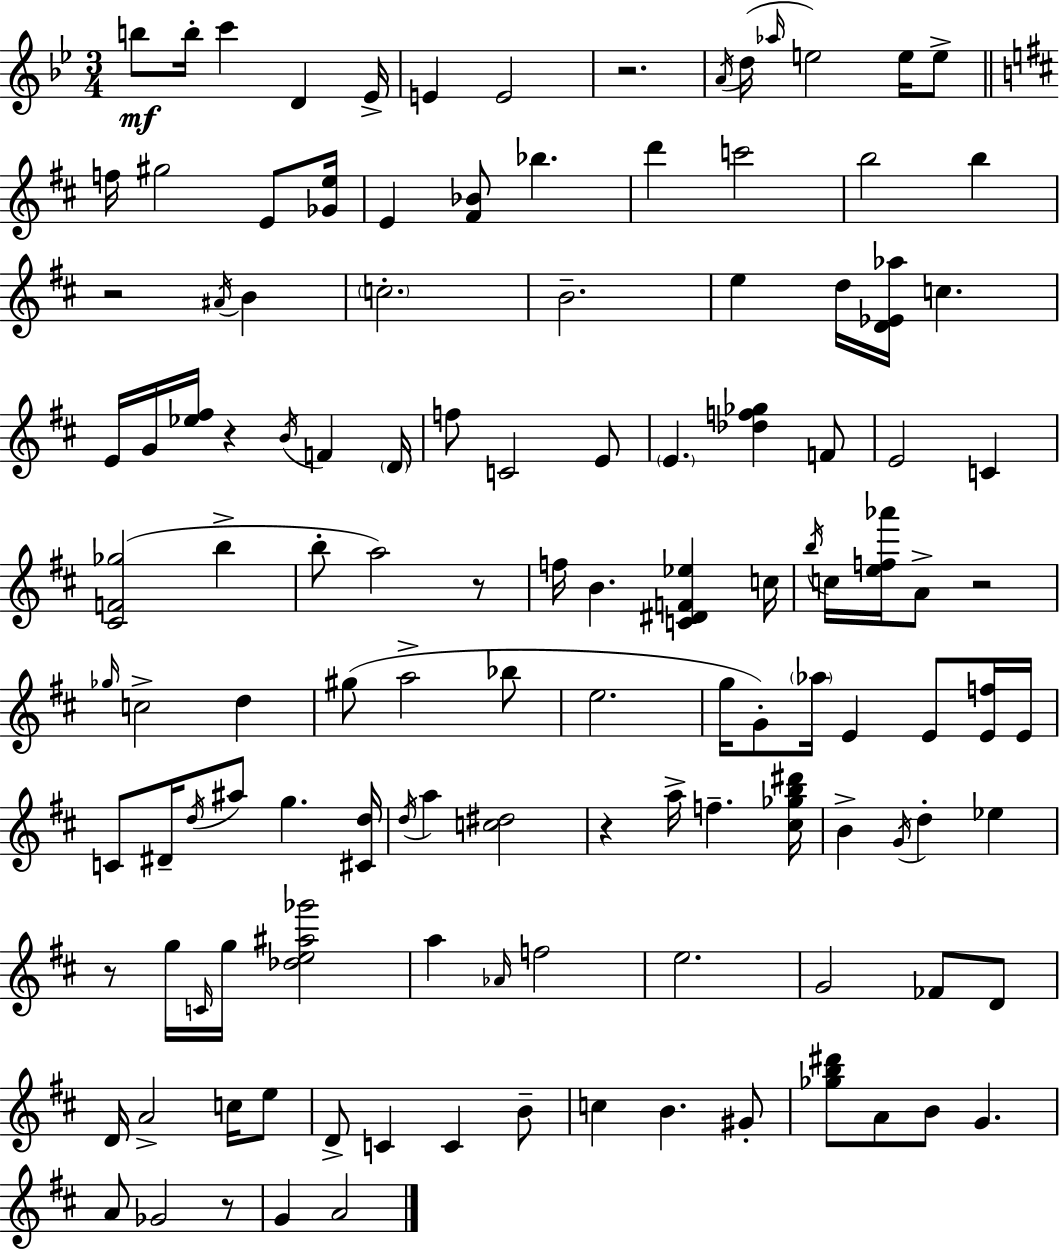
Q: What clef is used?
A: treble